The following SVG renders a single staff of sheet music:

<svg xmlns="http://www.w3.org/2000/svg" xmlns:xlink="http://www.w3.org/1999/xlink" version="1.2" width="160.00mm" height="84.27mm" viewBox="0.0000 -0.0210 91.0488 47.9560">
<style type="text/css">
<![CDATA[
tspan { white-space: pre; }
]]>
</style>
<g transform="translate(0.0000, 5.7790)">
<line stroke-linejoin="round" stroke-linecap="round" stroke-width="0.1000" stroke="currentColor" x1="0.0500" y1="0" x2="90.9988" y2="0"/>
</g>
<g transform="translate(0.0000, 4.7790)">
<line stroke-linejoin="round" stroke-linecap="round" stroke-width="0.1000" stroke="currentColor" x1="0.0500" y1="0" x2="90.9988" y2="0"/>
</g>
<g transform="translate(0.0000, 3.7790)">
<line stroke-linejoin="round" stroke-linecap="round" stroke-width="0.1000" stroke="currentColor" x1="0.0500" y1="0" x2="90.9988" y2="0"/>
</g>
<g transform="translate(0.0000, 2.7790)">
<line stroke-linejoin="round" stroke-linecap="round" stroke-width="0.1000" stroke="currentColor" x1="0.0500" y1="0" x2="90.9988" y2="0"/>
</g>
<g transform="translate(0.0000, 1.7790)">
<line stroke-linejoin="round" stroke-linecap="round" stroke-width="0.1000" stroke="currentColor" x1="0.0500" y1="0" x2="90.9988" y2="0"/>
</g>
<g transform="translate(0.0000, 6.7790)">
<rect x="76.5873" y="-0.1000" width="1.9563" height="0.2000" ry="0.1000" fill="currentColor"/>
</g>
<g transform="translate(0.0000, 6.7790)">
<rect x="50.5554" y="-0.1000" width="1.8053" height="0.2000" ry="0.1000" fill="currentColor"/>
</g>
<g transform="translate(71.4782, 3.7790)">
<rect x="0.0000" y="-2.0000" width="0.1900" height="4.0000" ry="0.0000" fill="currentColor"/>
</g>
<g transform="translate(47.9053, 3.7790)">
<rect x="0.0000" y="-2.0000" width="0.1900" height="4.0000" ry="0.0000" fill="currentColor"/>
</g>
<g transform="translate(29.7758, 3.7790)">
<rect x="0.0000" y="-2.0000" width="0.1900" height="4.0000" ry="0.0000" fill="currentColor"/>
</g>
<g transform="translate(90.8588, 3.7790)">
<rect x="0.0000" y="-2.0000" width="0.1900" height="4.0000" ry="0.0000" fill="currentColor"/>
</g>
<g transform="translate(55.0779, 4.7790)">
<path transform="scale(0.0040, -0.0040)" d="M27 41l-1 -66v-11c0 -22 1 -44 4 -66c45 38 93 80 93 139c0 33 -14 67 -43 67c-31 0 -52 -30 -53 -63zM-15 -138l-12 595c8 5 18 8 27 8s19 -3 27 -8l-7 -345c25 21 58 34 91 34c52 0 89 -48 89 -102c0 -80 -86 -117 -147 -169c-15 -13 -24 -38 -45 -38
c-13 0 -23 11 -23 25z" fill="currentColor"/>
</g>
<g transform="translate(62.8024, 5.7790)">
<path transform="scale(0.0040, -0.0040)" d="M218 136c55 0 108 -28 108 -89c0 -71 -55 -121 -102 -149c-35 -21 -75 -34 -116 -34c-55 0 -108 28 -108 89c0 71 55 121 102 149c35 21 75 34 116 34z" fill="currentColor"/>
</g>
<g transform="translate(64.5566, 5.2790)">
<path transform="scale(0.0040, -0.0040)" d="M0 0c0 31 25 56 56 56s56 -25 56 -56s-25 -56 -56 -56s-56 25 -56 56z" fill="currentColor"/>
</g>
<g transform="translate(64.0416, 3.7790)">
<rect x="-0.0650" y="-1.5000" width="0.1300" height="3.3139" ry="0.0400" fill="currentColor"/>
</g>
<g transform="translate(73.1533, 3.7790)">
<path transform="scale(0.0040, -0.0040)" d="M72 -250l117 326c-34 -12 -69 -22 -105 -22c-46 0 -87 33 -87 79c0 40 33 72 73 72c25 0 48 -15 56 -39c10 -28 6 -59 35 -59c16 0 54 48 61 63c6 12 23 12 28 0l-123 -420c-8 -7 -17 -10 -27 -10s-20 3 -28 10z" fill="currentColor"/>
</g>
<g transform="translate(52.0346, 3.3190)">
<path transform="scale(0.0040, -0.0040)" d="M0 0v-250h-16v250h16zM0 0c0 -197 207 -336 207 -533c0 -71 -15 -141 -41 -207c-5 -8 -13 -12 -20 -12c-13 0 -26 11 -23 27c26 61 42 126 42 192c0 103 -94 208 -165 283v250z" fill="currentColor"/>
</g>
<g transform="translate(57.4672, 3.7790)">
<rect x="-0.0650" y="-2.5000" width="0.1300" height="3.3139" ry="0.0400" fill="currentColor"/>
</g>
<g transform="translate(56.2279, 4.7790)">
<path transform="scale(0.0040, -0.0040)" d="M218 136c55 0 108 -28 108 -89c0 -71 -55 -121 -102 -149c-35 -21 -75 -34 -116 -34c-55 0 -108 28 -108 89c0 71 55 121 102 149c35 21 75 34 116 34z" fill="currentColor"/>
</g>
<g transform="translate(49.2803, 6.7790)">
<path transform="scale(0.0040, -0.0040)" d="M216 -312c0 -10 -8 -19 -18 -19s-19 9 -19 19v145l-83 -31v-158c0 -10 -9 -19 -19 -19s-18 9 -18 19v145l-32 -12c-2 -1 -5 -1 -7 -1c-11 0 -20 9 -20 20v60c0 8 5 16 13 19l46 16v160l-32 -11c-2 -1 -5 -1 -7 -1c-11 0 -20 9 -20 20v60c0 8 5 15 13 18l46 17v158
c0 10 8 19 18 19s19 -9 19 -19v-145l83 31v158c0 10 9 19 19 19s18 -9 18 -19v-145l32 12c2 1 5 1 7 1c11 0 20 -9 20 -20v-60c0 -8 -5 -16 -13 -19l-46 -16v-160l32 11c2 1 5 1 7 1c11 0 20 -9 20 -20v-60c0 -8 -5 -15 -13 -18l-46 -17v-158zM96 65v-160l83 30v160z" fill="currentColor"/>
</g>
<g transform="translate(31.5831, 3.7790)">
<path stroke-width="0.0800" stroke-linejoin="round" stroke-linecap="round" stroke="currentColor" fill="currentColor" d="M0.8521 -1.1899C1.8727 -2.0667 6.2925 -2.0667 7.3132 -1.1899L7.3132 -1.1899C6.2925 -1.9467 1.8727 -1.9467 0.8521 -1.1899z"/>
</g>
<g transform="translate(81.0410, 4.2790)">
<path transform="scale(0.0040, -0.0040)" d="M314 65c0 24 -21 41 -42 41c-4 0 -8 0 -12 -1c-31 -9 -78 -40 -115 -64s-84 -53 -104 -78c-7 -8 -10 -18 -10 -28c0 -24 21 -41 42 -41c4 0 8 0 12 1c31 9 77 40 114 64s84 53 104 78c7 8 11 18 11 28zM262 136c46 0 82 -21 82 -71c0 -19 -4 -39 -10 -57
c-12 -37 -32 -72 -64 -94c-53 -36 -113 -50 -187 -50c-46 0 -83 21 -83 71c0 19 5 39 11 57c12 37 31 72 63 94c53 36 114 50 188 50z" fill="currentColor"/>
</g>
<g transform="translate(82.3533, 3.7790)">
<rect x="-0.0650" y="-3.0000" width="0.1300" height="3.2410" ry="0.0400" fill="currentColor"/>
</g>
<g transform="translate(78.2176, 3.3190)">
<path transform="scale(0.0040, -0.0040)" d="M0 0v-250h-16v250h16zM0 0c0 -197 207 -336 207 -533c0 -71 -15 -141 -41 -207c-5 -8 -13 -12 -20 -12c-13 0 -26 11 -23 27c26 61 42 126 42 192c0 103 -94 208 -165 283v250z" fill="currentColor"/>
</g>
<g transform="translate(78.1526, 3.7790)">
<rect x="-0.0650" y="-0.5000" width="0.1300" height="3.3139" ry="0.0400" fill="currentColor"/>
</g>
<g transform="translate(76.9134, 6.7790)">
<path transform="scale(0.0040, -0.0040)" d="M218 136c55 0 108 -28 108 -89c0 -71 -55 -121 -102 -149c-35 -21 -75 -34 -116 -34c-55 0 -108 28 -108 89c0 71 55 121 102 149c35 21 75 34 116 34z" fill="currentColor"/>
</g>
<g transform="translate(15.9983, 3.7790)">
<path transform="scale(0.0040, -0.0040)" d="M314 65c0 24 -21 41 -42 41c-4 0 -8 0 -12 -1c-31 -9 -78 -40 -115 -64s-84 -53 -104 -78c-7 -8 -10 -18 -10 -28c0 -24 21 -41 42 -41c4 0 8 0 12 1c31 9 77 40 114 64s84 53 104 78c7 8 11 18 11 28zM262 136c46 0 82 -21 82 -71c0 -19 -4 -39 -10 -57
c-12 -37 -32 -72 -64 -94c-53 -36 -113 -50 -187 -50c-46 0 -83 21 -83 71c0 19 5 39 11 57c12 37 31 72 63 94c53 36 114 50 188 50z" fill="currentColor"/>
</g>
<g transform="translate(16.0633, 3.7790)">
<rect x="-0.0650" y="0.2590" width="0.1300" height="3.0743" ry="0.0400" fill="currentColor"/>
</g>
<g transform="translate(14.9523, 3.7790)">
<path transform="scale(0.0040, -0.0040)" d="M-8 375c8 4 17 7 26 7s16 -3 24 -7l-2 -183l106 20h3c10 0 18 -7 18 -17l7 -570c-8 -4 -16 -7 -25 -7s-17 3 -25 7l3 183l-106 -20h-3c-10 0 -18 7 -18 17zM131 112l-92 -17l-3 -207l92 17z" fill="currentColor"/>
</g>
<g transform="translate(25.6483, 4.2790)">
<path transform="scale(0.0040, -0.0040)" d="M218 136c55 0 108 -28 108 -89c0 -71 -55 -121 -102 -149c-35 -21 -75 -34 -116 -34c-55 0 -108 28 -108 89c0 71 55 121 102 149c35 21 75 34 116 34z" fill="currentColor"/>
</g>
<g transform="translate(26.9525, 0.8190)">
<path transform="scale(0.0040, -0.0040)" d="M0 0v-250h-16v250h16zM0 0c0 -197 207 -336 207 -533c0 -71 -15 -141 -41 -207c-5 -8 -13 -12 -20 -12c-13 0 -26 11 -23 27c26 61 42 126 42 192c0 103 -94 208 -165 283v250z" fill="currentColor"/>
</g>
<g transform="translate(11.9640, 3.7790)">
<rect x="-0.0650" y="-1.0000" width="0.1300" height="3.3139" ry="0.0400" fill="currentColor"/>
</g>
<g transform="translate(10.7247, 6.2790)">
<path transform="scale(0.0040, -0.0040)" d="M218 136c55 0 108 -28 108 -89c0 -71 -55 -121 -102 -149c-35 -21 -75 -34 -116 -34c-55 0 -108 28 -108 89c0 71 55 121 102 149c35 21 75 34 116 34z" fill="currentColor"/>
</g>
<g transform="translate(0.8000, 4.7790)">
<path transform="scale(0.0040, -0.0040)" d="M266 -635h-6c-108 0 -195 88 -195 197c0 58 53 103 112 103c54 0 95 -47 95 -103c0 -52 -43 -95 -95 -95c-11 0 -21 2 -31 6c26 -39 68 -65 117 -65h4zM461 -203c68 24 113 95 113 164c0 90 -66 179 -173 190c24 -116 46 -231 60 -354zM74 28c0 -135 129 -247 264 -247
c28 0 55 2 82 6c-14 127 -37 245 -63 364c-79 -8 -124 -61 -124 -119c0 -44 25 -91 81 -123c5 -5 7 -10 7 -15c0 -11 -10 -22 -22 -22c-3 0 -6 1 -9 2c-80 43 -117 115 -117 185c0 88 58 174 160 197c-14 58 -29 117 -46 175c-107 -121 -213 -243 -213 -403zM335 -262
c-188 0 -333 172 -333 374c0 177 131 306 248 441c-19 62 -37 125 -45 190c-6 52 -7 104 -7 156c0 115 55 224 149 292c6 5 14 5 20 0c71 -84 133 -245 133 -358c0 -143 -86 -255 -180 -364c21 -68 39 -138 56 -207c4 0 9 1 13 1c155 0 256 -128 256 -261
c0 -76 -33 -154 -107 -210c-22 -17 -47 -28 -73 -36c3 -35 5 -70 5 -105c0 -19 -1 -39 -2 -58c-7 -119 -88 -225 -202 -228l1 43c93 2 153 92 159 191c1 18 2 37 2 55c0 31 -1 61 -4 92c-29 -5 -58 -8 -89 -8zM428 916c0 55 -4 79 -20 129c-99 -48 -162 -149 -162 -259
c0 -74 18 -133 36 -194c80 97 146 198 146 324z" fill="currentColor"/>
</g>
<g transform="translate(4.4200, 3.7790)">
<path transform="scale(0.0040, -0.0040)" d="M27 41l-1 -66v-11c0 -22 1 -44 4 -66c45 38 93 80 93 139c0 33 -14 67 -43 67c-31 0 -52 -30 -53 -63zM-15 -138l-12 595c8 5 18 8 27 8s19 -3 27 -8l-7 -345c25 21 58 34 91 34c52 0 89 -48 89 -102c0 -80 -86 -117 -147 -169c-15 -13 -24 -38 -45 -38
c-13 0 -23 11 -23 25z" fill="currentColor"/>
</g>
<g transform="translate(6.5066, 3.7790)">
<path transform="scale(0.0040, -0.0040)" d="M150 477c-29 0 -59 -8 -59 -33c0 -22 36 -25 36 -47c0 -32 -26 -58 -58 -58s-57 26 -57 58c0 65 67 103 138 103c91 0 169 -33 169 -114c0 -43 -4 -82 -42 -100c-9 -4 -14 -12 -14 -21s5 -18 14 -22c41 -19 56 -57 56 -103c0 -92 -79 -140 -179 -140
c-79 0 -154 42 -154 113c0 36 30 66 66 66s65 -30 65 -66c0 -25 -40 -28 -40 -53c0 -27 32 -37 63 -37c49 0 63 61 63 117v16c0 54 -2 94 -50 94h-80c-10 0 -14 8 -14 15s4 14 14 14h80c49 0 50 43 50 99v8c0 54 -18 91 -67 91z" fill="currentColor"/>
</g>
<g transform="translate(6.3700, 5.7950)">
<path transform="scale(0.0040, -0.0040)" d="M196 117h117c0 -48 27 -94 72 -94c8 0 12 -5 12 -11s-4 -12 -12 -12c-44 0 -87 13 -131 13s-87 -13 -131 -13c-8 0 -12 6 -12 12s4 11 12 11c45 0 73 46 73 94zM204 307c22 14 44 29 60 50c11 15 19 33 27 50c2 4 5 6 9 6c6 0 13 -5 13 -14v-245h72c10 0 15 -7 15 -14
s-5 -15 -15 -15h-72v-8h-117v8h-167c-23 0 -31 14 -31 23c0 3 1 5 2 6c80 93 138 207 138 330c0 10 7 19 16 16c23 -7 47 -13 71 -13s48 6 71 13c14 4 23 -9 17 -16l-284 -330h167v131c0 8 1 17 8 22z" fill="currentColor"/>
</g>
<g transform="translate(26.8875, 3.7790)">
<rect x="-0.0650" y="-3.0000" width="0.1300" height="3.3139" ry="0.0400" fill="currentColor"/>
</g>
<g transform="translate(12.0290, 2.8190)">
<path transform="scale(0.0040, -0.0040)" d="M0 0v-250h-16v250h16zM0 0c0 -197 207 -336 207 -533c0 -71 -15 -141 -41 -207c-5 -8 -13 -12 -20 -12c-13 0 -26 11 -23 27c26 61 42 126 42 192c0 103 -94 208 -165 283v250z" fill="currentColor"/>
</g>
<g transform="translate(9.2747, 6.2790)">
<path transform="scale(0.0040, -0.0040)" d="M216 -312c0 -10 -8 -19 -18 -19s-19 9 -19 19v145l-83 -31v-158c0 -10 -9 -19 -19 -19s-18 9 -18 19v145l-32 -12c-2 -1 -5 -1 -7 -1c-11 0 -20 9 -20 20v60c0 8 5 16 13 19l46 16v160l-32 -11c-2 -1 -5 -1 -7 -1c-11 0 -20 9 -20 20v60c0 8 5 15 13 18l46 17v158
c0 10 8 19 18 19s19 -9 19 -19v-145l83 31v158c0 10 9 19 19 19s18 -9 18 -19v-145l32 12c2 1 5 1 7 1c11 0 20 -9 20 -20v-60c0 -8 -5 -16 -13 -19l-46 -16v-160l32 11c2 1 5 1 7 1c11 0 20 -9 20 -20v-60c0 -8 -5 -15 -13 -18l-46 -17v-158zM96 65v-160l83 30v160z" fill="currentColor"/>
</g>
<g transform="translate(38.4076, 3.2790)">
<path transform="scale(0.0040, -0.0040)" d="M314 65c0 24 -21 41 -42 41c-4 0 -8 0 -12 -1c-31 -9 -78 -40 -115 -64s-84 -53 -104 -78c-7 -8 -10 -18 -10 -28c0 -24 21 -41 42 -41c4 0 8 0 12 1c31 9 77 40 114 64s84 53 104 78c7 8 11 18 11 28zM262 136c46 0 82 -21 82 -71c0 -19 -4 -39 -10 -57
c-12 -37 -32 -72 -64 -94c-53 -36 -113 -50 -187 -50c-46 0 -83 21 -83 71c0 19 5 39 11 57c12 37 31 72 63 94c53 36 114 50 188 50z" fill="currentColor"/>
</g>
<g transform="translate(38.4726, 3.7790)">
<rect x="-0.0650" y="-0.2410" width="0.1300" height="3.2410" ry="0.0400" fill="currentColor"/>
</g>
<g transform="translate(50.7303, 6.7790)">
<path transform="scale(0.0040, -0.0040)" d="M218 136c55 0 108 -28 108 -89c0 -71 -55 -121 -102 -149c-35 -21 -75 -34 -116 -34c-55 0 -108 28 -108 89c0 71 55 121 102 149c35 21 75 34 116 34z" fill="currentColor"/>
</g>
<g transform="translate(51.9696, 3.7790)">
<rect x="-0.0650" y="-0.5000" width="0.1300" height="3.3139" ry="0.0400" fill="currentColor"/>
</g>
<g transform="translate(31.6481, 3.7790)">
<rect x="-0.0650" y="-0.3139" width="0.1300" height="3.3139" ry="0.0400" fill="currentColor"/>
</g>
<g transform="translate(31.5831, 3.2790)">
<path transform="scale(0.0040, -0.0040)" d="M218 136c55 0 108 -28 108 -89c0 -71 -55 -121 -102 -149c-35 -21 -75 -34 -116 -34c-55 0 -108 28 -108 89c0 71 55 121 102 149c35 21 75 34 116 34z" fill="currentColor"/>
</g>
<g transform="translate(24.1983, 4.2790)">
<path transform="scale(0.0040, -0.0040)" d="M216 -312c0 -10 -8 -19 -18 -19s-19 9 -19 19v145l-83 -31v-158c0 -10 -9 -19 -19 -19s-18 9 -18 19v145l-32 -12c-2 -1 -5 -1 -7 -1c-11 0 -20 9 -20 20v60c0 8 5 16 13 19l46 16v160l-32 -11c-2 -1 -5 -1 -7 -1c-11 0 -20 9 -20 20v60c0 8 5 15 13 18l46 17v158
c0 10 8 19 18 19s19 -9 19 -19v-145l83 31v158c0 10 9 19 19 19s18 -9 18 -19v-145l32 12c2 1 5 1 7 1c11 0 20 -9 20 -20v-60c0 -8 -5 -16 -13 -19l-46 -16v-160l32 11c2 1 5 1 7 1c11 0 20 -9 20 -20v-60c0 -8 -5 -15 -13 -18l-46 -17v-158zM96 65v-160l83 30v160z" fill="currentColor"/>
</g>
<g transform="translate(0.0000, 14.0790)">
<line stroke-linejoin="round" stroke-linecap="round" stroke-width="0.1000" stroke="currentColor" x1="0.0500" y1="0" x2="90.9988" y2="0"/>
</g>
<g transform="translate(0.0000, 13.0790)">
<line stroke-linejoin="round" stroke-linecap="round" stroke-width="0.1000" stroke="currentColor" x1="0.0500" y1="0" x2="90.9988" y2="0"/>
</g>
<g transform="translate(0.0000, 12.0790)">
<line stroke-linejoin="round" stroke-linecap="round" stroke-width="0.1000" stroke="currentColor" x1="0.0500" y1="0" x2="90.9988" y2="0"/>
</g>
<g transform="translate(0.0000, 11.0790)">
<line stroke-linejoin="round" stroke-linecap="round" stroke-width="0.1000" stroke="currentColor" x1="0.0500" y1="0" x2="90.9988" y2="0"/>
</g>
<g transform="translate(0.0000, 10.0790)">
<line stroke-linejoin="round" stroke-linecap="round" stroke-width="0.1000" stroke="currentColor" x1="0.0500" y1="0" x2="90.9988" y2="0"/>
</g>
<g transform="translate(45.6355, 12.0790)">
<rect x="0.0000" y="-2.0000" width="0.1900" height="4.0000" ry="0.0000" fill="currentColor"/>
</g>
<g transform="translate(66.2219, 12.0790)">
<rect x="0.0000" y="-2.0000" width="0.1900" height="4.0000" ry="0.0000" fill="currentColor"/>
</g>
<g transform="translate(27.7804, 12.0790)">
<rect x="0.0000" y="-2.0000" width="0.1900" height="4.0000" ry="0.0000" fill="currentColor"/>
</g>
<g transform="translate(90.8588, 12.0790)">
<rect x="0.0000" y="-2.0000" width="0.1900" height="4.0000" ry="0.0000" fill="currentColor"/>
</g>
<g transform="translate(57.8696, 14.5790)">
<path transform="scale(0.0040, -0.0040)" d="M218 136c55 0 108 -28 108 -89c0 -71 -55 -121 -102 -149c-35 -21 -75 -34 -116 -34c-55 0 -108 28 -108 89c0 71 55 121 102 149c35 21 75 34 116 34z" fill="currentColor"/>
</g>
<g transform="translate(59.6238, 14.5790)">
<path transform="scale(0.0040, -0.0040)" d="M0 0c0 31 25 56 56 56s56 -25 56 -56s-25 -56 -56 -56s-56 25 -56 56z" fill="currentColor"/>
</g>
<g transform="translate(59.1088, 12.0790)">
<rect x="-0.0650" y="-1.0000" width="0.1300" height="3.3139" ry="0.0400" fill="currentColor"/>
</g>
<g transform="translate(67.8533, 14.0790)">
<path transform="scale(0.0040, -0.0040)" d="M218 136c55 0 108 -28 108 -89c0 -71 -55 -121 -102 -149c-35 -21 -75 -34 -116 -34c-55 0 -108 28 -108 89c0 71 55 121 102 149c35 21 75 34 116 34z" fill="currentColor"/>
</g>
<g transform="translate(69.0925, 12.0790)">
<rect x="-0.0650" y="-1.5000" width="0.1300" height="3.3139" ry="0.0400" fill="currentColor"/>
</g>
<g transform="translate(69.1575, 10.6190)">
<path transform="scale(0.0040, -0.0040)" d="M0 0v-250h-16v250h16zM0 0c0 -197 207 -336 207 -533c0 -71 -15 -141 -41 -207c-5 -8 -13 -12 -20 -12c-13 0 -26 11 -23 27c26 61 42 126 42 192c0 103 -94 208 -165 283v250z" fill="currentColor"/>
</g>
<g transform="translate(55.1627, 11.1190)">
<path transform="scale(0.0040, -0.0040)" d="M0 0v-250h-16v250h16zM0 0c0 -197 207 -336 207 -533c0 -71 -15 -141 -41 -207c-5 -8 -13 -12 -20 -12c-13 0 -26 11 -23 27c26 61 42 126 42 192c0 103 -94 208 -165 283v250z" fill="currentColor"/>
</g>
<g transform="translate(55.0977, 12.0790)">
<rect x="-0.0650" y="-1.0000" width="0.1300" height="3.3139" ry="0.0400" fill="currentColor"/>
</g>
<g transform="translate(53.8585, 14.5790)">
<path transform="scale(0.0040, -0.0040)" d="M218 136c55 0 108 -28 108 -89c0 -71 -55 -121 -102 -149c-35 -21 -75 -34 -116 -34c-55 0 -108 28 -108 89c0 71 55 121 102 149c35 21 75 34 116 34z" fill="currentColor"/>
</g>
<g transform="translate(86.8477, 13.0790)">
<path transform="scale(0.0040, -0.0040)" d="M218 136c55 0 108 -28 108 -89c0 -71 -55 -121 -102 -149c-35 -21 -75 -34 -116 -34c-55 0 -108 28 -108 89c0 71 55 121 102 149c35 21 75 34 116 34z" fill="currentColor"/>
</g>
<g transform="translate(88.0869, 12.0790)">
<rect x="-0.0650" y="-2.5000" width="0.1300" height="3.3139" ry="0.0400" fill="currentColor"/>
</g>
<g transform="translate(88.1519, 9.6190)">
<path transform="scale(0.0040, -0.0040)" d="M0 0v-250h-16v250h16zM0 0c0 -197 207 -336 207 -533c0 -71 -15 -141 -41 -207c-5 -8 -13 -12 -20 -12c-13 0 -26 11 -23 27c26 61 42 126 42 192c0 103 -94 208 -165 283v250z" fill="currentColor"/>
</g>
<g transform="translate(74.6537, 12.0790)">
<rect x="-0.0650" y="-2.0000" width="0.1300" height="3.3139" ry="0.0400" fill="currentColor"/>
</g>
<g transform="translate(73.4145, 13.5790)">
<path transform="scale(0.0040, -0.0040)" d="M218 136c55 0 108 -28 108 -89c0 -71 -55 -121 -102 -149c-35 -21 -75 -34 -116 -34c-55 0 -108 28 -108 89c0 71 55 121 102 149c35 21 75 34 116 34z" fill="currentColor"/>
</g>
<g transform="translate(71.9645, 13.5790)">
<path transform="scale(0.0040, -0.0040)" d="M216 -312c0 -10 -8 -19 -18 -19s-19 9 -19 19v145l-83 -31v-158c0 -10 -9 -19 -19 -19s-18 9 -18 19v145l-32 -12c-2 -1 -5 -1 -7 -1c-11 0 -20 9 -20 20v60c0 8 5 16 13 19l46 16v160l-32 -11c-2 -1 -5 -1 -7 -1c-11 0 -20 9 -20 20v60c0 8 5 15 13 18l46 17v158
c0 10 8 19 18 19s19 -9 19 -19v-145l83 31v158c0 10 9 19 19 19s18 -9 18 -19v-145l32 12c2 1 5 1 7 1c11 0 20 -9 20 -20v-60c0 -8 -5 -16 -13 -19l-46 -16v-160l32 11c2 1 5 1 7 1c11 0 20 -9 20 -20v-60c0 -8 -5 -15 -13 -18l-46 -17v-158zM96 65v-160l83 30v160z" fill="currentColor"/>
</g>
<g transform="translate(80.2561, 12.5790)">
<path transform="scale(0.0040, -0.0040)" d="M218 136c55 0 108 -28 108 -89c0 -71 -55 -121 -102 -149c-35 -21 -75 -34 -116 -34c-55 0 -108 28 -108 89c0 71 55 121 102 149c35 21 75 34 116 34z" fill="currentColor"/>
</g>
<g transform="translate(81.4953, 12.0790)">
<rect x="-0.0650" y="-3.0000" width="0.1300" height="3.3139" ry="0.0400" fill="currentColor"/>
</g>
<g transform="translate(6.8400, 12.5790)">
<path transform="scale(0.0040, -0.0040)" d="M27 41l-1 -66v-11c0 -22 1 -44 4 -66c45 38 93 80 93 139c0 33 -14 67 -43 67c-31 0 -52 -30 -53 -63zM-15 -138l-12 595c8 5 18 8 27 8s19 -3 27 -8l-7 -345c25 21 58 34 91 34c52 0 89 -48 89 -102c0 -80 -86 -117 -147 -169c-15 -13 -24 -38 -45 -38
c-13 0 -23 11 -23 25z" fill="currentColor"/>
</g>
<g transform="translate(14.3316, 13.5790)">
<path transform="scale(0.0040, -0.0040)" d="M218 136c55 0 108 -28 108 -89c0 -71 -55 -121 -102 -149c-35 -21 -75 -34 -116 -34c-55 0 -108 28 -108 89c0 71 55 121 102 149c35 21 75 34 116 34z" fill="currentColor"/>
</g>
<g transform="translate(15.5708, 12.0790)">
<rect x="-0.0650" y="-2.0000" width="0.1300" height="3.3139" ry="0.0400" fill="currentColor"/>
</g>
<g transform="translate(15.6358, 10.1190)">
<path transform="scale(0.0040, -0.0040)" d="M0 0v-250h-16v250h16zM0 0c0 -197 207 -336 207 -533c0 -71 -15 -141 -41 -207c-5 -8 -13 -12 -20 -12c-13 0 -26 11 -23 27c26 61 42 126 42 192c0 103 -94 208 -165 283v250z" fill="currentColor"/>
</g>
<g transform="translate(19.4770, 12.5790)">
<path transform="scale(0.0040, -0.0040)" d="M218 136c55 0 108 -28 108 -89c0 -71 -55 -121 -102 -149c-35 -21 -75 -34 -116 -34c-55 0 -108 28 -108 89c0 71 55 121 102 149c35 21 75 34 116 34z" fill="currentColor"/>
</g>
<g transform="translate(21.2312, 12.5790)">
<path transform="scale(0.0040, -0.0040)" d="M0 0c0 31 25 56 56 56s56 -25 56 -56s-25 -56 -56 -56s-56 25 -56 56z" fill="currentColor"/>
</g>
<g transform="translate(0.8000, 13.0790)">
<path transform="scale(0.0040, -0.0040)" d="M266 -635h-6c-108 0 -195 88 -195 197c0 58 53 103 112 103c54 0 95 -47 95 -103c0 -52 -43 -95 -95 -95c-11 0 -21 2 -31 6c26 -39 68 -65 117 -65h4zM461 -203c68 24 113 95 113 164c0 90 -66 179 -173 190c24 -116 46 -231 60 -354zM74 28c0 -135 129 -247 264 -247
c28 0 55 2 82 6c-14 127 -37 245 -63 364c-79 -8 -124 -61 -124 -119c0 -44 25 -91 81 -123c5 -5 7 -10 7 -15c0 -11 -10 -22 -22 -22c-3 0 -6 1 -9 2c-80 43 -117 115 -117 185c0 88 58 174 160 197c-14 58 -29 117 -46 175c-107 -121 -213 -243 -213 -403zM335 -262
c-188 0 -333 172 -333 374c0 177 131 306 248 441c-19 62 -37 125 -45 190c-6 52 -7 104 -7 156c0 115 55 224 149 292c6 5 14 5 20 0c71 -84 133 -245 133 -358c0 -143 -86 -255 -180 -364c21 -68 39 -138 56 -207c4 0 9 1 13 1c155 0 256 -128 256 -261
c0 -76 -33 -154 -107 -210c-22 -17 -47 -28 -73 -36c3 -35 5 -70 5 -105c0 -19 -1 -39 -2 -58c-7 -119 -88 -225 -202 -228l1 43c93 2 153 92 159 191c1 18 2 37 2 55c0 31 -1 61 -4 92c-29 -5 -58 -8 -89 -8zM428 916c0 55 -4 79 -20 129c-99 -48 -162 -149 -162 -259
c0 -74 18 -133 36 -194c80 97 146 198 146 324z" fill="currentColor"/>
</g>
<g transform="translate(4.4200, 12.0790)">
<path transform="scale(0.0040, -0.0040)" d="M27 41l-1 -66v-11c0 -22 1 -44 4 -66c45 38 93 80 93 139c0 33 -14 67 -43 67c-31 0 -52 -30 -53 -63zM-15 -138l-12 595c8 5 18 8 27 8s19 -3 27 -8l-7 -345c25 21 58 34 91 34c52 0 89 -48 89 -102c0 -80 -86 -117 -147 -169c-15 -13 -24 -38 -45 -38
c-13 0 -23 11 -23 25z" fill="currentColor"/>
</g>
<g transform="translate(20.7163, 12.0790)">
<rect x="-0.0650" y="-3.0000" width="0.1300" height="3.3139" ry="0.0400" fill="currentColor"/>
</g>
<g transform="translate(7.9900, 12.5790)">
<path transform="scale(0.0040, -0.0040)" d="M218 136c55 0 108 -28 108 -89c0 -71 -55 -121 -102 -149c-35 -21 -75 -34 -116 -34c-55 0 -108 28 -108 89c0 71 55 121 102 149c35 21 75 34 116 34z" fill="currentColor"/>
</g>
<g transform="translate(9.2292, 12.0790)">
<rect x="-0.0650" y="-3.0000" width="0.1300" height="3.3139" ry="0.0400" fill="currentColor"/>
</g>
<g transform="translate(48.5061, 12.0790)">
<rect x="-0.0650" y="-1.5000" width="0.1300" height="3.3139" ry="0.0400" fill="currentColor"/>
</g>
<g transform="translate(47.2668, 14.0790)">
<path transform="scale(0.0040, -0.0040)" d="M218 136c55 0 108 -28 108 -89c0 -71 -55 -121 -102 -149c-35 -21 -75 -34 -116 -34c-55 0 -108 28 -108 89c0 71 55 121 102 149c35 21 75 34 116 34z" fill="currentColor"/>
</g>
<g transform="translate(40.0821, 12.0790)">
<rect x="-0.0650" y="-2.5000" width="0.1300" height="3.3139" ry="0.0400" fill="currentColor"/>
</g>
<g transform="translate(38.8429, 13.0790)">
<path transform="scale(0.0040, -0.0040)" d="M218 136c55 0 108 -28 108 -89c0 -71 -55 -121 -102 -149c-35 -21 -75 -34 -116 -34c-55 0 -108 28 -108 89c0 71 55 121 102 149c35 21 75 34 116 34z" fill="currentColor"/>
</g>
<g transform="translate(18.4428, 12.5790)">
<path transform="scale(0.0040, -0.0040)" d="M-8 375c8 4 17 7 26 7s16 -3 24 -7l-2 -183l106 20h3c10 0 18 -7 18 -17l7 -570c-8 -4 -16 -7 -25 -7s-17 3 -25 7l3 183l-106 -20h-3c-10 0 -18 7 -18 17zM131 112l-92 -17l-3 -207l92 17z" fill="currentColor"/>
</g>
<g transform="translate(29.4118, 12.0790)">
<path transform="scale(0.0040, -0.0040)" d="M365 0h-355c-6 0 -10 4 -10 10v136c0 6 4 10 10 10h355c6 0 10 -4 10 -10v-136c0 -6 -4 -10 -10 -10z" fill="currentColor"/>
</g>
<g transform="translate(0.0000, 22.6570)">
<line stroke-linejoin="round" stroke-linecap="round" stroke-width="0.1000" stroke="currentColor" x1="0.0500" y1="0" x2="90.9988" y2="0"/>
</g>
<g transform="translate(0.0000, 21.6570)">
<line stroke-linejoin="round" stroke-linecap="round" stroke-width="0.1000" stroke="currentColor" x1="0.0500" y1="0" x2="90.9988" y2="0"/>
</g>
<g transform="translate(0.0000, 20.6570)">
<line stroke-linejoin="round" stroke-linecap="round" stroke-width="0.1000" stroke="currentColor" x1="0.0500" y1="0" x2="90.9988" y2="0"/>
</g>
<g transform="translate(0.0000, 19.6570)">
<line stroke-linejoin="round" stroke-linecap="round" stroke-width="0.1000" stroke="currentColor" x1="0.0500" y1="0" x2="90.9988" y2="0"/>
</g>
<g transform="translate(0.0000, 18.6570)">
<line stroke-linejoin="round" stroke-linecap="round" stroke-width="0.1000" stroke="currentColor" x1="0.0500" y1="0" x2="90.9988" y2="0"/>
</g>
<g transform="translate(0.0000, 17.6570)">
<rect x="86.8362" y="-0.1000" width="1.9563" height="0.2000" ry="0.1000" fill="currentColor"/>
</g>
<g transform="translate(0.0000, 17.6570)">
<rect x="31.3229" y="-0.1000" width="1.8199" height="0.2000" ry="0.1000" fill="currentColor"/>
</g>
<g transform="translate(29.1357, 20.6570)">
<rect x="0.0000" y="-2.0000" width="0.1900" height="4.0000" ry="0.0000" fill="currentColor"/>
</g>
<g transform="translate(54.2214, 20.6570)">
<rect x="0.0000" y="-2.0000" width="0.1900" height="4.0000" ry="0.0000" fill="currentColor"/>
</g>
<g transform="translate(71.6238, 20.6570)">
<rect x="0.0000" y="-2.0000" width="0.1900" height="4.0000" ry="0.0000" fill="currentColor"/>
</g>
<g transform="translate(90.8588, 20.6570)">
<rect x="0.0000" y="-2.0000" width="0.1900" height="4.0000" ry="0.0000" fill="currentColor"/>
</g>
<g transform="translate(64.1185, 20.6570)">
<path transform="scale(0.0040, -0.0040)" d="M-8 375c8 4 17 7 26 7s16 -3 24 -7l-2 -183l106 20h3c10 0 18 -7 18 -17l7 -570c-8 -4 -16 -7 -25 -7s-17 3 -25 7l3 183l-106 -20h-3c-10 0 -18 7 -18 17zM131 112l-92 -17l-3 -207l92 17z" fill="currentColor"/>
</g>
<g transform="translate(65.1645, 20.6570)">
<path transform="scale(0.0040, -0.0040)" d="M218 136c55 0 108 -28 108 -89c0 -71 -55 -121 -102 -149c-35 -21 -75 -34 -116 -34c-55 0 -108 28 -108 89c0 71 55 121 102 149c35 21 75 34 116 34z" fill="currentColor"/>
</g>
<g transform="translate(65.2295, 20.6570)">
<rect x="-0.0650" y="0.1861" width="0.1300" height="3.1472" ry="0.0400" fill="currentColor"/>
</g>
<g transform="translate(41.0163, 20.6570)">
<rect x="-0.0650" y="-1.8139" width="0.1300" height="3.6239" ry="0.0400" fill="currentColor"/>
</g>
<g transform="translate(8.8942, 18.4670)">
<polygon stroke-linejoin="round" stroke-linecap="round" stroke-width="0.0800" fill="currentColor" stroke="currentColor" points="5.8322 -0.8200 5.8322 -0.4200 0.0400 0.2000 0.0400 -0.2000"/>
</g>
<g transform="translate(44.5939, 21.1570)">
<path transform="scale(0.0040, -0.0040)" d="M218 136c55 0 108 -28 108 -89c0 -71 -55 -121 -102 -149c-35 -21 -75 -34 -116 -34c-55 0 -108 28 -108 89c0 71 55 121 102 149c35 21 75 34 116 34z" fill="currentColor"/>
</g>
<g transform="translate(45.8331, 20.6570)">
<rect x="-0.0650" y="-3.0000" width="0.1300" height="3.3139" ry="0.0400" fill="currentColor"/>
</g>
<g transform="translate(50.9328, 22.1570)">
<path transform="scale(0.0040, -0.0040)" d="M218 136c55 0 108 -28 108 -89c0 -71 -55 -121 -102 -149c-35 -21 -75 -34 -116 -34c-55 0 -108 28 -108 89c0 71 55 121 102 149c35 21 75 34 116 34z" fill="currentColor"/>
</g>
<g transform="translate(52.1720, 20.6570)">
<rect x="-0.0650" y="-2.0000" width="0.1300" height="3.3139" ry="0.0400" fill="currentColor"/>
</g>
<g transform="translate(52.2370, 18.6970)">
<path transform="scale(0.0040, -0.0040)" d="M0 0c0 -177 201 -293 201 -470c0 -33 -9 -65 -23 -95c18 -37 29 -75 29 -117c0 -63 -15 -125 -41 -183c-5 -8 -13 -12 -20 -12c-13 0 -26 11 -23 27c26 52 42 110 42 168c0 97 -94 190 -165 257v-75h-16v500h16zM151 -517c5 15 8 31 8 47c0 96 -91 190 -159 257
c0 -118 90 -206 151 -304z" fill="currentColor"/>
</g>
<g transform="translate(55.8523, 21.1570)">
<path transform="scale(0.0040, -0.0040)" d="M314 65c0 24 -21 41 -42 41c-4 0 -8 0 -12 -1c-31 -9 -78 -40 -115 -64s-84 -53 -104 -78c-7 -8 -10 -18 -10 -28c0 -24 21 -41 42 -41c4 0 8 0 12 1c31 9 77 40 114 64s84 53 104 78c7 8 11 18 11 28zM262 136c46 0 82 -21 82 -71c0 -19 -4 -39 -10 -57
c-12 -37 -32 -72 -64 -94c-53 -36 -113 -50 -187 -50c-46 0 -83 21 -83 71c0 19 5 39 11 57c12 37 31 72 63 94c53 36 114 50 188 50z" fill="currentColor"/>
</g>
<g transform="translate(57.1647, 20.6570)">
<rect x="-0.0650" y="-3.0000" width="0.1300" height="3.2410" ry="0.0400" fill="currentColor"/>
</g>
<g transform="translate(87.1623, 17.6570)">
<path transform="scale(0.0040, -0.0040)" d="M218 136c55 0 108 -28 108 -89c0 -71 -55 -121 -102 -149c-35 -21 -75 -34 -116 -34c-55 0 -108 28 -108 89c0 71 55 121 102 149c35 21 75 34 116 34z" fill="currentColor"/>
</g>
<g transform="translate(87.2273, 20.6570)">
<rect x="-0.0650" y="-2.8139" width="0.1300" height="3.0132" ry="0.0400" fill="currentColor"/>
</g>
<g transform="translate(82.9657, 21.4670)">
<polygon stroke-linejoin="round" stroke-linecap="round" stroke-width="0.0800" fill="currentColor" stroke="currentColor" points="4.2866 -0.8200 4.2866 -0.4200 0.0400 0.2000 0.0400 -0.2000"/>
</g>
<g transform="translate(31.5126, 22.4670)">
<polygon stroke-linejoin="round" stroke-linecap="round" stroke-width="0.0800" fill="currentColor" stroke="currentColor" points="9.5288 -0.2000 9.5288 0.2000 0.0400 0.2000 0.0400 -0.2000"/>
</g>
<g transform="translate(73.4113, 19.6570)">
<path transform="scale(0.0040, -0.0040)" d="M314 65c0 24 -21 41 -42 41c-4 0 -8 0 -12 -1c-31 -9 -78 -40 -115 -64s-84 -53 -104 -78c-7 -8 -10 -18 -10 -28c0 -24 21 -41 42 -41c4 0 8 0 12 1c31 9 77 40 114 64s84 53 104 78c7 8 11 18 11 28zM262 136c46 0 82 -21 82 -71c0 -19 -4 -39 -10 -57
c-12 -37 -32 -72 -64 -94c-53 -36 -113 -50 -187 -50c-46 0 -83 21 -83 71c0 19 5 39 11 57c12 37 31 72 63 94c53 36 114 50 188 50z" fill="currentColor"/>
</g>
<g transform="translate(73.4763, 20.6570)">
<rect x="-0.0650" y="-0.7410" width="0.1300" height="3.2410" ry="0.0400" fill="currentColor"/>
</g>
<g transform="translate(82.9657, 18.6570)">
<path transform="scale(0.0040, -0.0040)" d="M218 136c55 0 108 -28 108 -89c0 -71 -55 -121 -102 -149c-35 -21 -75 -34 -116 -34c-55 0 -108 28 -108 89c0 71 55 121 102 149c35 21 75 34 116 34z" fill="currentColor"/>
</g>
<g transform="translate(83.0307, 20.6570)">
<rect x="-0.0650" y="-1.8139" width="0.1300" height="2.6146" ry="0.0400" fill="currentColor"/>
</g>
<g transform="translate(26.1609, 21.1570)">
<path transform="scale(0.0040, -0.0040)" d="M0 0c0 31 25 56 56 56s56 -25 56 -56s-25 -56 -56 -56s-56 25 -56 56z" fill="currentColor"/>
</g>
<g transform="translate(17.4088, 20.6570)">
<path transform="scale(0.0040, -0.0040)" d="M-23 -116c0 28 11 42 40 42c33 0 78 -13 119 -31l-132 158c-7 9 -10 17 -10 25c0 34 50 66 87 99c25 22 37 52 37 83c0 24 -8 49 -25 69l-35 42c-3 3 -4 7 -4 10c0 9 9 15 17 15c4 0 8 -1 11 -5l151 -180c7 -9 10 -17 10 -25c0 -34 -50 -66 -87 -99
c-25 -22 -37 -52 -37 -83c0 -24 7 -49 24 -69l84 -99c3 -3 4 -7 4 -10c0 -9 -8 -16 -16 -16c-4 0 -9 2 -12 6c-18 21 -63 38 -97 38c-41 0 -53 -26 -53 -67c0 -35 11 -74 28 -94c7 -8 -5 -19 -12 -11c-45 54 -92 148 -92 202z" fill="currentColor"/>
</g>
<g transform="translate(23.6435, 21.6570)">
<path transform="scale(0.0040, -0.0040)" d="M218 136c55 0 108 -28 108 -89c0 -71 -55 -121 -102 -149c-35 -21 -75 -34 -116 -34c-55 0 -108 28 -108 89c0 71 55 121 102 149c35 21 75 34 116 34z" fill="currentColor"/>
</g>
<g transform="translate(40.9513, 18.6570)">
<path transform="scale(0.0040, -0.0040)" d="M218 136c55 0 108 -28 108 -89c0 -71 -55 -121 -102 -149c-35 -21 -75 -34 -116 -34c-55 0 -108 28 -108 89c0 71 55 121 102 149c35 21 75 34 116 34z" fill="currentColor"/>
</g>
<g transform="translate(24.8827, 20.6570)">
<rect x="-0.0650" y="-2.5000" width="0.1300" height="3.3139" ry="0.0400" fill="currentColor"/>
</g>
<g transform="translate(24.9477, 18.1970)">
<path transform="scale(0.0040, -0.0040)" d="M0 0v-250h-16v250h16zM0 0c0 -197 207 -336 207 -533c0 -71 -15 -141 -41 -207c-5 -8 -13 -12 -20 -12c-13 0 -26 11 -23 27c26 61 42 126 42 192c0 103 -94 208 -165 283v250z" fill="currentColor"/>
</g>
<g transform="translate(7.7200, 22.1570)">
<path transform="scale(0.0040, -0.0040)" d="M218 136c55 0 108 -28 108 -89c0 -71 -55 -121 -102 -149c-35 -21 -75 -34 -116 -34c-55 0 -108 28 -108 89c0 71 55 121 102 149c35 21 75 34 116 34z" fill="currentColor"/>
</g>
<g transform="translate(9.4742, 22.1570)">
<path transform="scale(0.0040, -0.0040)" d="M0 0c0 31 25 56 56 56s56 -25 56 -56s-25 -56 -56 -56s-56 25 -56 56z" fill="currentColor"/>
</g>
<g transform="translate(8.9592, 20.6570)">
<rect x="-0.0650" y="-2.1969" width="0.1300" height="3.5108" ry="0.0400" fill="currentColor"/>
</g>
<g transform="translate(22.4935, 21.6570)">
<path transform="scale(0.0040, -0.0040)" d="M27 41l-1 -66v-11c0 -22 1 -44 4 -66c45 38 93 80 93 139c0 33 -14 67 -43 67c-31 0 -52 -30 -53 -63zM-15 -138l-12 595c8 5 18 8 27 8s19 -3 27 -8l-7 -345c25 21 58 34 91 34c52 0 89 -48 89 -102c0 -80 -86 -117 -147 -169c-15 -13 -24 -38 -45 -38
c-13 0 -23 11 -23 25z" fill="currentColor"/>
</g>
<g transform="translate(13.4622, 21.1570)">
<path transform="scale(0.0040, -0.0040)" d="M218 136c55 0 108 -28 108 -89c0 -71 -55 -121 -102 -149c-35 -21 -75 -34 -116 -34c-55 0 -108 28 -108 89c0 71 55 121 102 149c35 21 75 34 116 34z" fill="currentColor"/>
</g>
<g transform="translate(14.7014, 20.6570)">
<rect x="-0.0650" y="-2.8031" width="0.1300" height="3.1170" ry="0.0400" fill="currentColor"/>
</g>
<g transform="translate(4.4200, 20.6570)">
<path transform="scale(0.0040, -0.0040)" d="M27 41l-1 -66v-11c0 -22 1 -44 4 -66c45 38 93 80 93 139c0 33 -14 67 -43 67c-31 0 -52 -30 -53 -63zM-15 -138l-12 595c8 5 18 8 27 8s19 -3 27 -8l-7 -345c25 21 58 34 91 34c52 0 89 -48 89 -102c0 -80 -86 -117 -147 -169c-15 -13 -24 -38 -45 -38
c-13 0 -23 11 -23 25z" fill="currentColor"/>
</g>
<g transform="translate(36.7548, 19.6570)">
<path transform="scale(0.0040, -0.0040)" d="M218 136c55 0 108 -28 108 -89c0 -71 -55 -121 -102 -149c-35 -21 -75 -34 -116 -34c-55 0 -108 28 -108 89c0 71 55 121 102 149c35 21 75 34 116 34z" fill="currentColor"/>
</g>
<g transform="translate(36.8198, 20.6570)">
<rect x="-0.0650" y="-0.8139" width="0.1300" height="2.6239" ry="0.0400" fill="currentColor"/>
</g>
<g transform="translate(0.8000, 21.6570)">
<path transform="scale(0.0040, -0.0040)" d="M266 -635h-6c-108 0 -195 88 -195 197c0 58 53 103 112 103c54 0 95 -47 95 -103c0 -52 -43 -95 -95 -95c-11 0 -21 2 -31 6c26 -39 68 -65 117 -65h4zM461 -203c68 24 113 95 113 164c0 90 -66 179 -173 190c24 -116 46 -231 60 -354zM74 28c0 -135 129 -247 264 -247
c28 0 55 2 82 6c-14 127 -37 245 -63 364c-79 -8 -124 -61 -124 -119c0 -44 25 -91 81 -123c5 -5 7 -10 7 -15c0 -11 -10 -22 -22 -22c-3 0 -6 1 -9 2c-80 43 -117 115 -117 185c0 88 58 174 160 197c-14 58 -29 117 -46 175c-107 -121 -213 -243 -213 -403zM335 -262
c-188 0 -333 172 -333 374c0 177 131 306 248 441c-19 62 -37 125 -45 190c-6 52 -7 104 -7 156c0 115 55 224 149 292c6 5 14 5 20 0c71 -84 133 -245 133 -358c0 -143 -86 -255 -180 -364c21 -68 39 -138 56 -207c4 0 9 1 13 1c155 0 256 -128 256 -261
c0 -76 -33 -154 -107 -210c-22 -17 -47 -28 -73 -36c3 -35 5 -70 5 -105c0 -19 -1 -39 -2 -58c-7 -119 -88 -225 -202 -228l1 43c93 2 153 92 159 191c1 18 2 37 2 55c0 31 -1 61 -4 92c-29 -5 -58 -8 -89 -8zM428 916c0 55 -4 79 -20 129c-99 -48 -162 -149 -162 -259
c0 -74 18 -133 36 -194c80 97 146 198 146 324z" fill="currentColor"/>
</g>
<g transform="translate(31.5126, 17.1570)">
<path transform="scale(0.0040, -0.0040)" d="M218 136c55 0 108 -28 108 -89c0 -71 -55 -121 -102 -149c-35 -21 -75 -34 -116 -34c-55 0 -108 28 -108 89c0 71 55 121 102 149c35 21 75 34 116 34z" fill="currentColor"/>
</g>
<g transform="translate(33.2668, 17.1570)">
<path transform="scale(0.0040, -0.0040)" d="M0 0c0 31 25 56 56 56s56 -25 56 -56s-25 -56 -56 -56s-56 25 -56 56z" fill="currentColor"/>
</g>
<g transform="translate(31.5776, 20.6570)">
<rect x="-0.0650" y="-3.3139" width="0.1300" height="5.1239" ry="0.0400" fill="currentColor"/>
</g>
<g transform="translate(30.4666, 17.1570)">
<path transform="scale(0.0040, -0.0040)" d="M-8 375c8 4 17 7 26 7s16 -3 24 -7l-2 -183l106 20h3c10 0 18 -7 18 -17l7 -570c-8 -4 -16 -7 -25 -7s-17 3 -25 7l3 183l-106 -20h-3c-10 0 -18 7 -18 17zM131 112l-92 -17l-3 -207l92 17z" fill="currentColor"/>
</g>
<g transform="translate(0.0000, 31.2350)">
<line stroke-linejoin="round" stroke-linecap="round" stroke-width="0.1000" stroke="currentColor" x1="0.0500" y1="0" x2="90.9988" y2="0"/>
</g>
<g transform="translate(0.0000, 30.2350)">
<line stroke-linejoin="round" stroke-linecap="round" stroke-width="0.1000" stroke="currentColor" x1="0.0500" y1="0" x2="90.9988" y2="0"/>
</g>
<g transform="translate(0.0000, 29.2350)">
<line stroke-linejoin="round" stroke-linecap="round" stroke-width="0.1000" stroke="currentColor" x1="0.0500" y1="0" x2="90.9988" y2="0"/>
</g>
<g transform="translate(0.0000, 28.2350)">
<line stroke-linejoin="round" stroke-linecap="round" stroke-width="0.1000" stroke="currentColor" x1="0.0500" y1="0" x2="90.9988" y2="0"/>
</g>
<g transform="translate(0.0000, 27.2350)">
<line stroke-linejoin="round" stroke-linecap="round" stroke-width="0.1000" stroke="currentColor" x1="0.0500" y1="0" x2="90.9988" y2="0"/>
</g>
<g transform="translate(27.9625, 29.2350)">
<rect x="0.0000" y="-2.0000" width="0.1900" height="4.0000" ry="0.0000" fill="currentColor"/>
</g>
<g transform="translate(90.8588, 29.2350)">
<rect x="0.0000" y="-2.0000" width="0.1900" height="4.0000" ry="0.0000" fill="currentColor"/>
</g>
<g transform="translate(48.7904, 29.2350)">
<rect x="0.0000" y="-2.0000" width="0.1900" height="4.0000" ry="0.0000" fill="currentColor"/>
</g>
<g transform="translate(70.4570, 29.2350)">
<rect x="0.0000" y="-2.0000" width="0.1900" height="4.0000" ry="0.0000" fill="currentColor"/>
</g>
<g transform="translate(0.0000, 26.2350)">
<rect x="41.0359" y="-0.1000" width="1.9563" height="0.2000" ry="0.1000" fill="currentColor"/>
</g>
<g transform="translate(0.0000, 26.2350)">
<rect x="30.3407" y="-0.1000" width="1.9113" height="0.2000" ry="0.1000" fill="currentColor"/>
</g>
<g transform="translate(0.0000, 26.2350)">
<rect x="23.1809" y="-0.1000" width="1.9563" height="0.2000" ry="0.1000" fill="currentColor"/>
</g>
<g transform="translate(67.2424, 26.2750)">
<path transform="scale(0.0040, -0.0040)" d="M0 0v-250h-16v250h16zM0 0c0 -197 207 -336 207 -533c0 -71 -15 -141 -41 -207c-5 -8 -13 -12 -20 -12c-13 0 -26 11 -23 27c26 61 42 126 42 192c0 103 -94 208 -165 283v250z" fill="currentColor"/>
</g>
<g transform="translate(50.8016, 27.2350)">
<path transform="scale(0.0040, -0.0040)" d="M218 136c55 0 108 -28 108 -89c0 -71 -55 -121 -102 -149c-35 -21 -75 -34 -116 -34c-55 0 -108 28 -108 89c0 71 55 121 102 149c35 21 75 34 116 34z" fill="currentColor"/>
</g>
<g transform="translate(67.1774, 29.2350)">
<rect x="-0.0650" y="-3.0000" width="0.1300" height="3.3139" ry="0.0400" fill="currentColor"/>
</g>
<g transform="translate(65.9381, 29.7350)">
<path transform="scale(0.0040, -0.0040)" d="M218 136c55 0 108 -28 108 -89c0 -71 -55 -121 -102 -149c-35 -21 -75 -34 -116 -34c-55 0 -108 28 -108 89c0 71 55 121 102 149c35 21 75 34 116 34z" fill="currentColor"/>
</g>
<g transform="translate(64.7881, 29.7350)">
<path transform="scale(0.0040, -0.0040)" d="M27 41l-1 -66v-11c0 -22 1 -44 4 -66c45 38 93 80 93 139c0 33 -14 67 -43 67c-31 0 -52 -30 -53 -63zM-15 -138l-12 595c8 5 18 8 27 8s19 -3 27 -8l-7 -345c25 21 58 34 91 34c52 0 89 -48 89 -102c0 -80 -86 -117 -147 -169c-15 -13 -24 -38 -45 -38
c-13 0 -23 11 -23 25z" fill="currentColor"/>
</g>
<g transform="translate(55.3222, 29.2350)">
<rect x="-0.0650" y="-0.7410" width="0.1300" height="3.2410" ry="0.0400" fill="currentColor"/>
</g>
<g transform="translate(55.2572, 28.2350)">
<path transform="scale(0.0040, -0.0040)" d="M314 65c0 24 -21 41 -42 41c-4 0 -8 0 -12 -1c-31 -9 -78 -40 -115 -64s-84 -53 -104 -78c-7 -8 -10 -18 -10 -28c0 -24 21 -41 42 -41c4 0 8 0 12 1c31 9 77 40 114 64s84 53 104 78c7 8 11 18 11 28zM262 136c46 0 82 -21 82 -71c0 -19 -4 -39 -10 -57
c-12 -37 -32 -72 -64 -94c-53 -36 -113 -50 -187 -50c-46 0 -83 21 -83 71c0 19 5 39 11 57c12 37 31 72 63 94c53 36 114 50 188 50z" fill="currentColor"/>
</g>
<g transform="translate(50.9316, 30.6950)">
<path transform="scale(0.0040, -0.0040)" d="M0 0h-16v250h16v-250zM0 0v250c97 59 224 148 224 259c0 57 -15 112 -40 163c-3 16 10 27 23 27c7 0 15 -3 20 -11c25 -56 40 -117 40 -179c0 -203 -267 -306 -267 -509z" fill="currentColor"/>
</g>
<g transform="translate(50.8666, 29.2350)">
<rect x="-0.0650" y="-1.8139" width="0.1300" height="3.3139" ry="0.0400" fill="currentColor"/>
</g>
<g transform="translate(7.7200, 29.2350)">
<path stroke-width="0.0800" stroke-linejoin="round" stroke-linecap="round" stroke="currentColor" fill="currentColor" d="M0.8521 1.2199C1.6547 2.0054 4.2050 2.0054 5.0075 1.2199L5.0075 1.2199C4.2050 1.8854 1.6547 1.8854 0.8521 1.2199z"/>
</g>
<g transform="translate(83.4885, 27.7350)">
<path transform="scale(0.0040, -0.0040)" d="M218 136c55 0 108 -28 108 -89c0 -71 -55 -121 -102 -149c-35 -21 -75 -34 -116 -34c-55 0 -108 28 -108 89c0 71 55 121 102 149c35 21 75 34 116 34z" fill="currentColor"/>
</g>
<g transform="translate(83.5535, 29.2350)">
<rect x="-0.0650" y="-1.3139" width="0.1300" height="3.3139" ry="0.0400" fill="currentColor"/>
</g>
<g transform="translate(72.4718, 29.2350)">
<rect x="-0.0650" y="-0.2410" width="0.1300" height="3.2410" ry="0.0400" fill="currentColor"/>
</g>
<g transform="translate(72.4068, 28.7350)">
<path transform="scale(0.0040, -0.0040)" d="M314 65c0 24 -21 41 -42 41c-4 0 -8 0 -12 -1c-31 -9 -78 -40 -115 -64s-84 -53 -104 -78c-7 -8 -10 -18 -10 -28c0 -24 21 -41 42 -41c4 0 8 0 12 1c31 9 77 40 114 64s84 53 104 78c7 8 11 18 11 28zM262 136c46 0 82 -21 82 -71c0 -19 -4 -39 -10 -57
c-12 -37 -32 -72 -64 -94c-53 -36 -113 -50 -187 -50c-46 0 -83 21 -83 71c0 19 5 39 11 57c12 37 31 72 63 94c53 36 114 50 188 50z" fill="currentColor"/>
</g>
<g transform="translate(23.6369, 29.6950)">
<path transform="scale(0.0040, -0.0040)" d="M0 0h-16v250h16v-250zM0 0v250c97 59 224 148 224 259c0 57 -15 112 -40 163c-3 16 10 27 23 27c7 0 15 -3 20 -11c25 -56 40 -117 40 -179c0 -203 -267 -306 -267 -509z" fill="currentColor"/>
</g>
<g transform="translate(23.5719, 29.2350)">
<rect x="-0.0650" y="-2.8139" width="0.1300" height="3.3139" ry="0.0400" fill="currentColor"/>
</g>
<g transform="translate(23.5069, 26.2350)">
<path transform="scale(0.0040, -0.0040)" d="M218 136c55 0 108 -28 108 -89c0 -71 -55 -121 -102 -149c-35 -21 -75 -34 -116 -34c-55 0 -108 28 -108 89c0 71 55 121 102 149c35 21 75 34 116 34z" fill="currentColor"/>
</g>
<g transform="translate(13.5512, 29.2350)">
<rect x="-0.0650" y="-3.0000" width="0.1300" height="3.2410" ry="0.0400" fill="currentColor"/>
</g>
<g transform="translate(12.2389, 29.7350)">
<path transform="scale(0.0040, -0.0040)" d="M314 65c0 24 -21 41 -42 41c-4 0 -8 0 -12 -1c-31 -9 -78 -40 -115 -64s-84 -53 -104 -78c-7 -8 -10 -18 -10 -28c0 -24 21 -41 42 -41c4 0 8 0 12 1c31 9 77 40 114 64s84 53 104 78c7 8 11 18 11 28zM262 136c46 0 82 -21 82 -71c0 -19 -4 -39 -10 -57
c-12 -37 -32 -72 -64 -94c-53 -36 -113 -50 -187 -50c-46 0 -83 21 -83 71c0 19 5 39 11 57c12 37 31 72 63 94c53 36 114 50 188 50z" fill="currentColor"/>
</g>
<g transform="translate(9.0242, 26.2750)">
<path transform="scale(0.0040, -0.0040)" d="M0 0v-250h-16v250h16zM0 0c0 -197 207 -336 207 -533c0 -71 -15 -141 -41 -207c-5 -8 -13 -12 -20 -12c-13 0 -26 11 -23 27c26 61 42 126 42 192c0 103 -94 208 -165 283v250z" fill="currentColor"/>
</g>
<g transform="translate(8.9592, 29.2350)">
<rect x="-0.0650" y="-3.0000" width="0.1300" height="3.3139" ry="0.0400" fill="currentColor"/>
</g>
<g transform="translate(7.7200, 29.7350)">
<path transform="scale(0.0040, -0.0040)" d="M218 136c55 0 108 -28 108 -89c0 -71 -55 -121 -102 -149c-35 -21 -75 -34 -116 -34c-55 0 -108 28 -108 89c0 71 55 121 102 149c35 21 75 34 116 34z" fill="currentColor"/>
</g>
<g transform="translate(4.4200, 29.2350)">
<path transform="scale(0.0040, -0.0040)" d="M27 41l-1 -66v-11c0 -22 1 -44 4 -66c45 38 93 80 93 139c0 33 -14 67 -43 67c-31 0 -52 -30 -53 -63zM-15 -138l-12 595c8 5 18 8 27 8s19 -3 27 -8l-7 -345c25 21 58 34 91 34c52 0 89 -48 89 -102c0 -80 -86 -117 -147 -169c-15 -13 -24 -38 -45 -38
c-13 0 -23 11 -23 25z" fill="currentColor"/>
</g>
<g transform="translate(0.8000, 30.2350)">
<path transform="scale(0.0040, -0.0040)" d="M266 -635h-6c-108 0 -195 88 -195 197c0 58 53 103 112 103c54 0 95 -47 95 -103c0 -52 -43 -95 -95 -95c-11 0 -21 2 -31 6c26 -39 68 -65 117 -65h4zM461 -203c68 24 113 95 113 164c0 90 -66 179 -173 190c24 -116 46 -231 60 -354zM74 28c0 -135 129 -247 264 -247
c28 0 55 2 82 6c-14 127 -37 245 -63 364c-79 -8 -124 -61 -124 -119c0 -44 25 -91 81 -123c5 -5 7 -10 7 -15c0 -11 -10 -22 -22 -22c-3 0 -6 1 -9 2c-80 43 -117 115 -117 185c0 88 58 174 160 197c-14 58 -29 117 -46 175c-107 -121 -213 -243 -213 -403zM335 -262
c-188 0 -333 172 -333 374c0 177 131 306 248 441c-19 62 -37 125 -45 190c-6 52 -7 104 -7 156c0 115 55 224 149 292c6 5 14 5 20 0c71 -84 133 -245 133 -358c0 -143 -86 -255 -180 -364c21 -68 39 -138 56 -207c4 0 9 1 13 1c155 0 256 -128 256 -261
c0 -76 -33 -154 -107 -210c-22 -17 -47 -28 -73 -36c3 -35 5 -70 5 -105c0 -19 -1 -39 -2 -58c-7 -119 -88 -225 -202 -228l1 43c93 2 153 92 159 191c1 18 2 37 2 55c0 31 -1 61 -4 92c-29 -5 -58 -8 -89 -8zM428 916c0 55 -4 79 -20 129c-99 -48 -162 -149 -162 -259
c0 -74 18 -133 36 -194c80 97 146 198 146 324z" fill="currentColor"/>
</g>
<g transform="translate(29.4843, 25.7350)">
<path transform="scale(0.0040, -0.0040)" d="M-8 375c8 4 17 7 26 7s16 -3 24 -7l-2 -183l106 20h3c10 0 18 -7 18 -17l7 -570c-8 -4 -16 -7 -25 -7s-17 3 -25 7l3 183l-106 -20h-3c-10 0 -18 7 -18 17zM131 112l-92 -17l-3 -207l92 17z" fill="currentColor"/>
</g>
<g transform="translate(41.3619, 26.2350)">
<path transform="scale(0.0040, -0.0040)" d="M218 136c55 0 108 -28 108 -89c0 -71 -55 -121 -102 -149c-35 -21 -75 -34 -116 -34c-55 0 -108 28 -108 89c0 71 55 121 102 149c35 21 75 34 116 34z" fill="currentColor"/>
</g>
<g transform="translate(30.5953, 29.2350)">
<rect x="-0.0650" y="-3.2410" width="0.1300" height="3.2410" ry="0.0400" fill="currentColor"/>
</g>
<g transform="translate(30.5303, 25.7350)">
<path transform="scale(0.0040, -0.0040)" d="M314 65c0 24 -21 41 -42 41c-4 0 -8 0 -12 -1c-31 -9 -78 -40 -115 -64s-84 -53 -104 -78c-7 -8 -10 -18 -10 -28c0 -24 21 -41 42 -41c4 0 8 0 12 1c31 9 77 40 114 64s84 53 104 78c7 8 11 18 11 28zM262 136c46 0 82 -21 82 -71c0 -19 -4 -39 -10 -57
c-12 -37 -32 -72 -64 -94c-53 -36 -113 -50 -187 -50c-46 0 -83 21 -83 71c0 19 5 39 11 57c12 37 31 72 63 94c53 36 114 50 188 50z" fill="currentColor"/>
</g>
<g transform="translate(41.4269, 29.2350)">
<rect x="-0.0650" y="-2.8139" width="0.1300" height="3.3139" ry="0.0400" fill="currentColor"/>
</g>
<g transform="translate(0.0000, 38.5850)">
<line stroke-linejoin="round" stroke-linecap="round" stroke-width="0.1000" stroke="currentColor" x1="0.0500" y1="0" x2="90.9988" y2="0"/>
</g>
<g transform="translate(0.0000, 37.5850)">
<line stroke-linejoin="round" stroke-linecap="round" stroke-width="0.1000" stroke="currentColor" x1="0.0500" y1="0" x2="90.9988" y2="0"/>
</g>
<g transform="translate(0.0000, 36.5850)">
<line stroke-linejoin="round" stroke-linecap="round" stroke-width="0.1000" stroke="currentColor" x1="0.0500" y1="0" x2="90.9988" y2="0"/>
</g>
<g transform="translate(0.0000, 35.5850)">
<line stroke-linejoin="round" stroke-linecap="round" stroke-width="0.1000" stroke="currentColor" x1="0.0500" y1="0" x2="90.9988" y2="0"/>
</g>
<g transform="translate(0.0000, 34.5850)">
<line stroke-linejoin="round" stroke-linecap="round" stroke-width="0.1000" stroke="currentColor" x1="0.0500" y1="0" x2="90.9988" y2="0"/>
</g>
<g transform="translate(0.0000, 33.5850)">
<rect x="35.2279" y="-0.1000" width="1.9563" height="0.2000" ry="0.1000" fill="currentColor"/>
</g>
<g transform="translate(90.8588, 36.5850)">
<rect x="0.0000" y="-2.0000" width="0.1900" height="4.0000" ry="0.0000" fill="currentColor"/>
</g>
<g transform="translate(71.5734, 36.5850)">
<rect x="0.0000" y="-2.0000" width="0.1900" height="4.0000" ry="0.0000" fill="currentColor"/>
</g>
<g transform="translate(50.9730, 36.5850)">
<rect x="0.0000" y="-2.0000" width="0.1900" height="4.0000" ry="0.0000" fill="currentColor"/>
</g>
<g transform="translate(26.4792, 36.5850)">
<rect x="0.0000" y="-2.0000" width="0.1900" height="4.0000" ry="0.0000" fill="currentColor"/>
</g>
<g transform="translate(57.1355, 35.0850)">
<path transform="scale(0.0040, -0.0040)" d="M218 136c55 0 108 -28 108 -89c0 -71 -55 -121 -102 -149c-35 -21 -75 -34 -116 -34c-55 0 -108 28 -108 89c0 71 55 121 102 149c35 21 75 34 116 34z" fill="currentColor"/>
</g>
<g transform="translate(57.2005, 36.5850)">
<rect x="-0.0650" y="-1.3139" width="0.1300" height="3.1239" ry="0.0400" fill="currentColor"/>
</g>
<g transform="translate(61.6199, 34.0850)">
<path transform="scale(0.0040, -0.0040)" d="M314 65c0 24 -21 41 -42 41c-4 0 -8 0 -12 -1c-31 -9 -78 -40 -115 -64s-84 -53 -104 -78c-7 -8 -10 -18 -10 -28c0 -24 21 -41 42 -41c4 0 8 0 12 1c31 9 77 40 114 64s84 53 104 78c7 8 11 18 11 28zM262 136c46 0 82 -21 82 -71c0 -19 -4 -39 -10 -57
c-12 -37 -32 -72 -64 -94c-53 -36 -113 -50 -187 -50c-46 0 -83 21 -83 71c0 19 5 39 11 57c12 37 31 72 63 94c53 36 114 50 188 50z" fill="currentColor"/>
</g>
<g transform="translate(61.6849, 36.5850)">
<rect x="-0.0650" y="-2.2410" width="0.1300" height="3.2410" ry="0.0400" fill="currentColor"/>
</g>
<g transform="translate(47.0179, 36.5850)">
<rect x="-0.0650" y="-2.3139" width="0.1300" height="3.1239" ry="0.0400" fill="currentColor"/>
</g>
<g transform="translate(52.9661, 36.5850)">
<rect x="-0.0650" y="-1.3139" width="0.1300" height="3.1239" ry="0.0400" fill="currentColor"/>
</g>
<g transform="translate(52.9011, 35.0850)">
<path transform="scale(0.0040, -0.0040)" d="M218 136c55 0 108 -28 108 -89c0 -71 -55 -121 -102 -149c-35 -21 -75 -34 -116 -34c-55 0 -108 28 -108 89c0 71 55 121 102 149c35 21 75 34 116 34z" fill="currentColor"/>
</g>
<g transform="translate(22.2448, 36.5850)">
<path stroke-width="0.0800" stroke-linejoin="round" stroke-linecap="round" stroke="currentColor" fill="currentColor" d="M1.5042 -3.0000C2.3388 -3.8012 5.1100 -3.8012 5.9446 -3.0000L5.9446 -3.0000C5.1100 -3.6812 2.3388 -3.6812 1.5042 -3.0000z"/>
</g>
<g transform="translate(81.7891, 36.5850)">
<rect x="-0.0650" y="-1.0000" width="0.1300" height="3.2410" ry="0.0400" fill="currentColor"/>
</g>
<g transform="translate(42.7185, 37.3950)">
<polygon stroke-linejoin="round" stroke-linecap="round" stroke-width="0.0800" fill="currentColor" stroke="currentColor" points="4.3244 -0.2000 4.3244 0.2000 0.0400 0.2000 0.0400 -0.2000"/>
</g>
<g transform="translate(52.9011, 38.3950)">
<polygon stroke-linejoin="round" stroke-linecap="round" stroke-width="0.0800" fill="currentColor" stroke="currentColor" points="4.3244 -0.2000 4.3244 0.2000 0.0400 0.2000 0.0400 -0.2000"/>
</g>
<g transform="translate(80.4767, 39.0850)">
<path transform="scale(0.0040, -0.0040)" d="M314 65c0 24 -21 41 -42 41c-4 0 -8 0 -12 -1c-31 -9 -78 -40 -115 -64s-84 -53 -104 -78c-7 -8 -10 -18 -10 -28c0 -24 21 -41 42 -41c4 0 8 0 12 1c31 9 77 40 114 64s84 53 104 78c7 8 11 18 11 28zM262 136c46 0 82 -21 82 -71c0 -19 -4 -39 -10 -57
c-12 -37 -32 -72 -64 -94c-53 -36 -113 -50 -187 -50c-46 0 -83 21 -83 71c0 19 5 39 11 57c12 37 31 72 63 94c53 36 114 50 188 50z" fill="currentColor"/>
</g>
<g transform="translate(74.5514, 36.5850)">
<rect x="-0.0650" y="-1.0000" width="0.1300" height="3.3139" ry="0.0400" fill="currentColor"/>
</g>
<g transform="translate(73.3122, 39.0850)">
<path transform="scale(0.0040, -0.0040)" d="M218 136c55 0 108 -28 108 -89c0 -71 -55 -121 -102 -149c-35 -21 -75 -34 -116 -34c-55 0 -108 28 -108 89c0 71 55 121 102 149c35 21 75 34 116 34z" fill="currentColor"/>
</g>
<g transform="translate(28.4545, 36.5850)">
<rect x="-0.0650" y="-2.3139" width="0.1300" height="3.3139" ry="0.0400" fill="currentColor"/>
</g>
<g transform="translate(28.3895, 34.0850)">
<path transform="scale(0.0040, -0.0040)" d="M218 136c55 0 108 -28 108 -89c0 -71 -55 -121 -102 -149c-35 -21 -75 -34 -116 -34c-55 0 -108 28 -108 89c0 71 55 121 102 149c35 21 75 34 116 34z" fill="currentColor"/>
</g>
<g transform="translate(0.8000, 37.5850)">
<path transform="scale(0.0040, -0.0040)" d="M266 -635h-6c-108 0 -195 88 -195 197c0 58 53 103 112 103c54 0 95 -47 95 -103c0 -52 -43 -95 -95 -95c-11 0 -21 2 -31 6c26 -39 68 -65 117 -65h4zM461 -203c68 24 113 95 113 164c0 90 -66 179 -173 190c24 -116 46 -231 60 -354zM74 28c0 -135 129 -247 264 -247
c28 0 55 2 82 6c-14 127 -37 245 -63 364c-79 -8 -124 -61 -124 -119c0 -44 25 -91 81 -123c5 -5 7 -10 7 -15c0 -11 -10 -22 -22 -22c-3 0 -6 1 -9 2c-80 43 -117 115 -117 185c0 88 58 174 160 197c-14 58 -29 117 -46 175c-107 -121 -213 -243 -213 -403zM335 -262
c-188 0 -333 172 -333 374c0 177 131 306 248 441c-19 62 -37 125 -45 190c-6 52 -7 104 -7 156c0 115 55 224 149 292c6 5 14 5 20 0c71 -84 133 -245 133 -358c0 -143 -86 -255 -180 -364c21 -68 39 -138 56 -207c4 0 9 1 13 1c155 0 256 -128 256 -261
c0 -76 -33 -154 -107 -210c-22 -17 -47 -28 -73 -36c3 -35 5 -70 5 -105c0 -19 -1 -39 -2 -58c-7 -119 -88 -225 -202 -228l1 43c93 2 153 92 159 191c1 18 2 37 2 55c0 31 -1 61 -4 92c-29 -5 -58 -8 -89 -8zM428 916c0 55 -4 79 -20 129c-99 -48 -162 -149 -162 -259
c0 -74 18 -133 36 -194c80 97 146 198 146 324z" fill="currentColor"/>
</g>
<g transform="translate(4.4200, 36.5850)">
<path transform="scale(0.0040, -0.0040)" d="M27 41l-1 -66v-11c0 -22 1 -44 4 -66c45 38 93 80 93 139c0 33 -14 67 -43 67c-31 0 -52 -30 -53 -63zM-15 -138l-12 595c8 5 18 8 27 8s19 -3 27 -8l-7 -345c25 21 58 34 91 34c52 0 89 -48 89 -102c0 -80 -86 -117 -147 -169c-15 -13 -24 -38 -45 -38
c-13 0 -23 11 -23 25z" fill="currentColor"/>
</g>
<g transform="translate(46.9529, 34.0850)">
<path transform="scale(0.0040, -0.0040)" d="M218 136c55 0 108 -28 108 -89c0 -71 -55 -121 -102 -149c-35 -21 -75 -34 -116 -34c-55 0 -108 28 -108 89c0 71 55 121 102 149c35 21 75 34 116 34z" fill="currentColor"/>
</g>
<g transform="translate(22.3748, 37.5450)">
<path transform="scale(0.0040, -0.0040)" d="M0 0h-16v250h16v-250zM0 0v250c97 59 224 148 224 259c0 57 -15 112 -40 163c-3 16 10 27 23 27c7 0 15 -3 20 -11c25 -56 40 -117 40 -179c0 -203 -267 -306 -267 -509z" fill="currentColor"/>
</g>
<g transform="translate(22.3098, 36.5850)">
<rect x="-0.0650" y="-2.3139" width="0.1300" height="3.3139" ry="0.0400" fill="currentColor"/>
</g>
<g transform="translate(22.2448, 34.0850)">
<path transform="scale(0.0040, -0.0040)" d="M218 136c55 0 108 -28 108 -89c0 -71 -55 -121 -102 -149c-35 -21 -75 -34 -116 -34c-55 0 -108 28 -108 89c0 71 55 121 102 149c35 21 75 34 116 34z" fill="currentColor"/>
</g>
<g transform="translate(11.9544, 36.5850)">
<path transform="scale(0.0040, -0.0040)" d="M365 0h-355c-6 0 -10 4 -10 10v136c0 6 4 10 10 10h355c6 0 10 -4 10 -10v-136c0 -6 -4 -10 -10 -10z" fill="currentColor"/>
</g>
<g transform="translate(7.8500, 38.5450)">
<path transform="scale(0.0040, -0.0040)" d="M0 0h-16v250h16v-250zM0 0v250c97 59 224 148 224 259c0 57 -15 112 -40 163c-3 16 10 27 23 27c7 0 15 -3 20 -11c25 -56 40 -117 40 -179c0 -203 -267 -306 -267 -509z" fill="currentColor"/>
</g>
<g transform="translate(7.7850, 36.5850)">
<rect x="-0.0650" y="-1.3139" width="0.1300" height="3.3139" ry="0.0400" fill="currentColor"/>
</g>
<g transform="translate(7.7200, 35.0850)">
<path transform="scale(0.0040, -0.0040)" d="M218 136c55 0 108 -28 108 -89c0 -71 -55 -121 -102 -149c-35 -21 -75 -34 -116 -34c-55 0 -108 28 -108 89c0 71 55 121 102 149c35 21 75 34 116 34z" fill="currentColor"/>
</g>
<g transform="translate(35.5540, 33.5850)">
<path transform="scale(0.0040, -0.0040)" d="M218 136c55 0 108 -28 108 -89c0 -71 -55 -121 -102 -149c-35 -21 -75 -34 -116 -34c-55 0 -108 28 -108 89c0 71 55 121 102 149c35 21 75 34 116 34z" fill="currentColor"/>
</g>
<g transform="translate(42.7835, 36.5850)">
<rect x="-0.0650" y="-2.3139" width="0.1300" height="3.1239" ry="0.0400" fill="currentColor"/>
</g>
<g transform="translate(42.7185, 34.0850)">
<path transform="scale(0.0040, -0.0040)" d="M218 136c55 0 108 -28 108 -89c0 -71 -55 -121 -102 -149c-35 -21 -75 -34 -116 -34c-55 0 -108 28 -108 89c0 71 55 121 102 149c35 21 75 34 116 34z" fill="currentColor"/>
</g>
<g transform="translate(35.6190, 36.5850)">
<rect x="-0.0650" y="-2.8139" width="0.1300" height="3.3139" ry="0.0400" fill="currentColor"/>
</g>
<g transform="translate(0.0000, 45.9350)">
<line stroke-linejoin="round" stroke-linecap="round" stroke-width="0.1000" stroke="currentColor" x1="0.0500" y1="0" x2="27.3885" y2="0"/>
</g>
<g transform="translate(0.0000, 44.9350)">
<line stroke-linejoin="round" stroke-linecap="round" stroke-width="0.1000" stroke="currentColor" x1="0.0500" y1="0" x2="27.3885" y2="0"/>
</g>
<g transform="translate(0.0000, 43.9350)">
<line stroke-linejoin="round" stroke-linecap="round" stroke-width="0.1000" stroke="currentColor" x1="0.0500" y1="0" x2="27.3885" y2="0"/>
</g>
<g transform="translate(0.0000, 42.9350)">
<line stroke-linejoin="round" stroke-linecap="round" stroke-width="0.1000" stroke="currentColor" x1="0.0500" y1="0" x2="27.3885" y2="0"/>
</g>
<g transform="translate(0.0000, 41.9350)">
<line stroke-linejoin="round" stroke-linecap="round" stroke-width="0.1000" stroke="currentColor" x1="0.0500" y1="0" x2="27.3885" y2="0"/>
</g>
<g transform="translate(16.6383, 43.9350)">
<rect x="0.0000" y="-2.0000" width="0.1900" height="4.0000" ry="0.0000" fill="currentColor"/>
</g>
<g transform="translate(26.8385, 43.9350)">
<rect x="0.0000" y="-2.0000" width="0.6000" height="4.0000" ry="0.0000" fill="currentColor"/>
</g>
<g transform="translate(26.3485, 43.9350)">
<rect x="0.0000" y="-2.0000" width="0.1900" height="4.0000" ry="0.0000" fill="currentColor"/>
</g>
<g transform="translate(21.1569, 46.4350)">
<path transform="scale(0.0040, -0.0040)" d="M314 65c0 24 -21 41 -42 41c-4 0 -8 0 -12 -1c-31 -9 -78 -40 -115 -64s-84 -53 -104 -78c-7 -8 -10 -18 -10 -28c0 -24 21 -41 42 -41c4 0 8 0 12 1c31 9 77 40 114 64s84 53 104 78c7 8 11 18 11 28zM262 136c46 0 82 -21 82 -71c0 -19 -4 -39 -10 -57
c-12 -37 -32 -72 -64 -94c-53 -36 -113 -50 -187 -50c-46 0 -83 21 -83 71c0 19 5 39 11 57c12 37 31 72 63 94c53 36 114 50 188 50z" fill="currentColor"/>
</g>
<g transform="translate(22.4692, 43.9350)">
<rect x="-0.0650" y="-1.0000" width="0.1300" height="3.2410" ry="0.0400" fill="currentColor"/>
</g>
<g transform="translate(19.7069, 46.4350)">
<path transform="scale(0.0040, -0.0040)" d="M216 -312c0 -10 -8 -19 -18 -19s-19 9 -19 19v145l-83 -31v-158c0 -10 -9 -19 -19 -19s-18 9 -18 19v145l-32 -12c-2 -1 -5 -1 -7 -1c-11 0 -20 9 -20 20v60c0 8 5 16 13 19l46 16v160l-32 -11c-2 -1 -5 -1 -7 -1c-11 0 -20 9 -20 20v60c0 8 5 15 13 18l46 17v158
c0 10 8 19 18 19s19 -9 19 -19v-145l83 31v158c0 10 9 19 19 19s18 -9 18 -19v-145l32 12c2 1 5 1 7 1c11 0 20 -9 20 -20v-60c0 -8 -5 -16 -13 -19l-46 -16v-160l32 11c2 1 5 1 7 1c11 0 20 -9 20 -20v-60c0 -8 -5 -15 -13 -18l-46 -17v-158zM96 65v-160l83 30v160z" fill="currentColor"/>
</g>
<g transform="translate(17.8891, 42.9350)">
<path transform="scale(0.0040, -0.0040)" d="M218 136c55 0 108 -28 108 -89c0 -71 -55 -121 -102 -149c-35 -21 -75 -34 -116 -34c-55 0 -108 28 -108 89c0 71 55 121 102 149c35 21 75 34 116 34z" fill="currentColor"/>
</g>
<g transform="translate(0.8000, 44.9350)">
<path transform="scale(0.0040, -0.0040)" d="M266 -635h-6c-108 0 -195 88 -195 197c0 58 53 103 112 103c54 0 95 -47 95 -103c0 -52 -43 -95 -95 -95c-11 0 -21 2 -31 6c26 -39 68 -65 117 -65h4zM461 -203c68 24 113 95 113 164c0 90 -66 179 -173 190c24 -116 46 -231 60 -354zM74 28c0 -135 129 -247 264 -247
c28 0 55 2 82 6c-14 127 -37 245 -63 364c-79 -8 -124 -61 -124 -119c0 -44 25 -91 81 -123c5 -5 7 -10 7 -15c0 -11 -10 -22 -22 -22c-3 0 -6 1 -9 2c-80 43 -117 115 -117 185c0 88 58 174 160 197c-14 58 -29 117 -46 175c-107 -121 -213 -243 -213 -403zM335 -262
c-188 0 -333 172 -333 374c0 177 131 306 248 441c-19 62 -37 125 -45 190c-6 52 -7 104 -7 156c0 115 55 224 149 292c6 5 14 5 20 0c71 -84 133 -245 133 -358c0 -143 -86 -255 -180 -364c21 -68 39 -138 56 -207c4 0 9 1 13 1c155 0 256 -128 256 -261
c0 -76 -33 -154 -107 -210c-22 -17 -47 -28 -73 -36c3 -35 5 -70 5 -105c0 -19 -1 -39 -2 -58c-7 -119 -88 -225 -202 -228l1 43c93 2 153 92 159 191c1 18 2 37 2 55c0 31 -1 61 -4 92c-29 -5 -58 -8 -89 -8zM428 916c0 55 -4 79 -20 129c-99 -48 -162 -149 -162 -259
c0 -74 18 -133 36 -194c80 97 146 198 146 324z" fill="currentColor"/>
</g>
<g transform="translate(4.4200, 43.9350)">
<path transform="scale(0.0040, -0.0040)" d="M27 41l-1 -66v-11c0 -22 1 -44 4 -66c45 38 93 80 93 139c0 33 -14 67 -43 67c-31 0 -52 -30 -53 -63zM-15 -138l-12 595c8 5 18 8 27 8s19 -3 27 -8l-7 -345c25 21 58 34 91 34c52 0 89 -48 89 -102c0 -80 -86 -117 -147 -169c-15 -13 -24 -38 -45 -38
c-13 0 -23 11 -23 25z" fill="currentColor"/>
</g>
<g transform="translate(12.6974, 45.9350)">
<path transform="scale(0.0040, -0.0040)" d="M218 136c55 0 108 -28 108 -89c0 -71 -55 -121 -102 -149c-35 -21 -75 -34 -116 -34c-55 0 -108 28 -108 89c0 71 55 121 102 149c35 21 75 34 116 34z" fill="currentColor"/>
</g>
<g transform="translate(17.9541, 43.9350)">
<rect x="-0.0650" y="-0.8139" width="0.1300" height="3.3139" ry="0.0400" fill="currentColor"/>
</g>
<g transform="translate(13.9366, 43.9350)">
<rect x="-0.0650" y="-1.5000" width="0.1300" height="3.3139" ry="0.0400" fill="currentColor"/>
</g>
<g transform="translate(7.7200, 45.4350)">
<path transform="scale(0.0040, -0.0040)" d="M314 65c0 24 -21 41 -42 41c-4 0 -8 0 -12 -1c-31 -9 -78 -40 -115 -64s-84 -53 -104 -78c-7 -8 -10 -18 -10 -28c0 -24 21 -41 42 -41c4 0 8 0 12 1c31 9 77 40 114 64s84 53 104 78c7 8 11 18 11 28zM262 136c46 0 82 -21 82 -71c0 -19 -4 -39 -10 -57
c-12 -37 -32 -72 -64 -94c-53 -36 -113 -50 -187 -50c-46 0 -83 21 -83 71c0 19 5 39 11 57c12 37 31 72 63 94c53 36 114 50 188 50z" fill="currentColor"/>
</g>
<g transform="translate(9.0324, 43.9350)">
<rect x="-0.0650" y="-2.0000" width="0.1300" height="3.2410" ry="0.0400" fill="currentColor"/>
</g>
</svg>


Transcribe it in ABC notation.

X:1
T:
M:3/4
L:1/8
K:F
^D =B4 ^A | c2- c4 | ^C _G2 E3 | z C A4 |
_A2 F =A3 | z4 G2 | E2 D D3 | E ^F2 A2 G |
F3/2 A z2 _G3/2 | =b3/2 d f A2 F/2 | A4 =B2 | d4 f a |
A- A4 a | =b4 a2 | f d4 _A | c4 e2 |
e z4 g- | g2 a2 g g | e e g4 | D2 D4 |
F4 E2 | d2 ^D4 |]